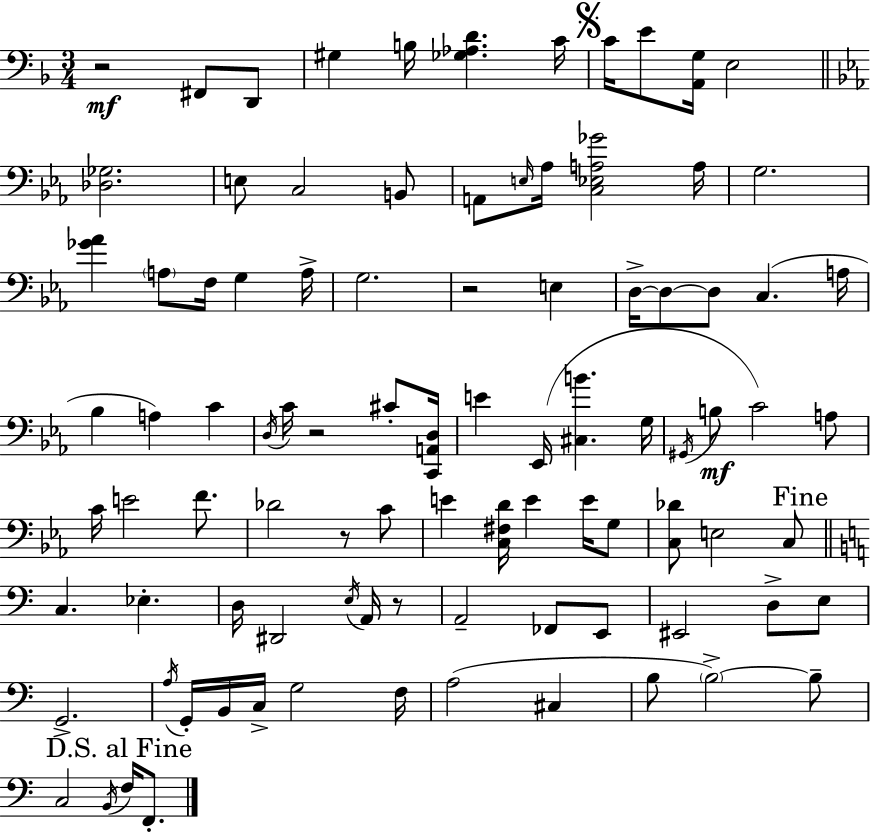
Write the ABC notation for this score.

X:1
T:
M:3/4
L:1/8
K:F clef=bass
!mf!z4 ^F,, D,, | ^G,2 =B,/2 [_G,_A,D]3 C/2 !segno!| C/2 E [A,,G,]/2 E,4 ||
K:Eb clef=bass
[_D,_G,]6 | =E, C,4 =B,, | =A,, {=E,/2} _A,/2 [C,_E,=A,_G]4 =A,/2 | G,6 |
[_GA]2 =A, F,/2 =G,2 !accent!=A,/2 | G,6 | z4 =E,2 | !accent!D,/2- D,- D, (C,3 =A,/2 |
B,2 =A,2) C2 | {/D,/2} C/2 z4 .^C [=C,,=A,,D,]/2 | =E2 (_E,,/2 [^C,=B]3 G,/2 | {/^G,,/2} !mf!=B, C4) =A, |
C/2 =E4 F3/2 | _D4 z C | =E2 [C,^F,D]/2 =E2 =E/2 G, | [C,_D] =E,4 C, "^Fine"||
K:C clef=bass
C,3 ._E,3 | D,/2 ^D,,4 {/E,/2} A,,/2 z | !tenuto!A,,4 _F,, E,, | ^E,,4 !accent!D, =E, |
!accent!G,,6 | {/A,/2} .G,,/2 B,,/2 !accent!C,/2 G,4 F,/2 | (A,4 ^C,2 | B, !accent!B,4-) !tenuto!B, |
C,4 {/B,,/2} F,/2 .F,,3/2 "^D.S. al Fine"|]